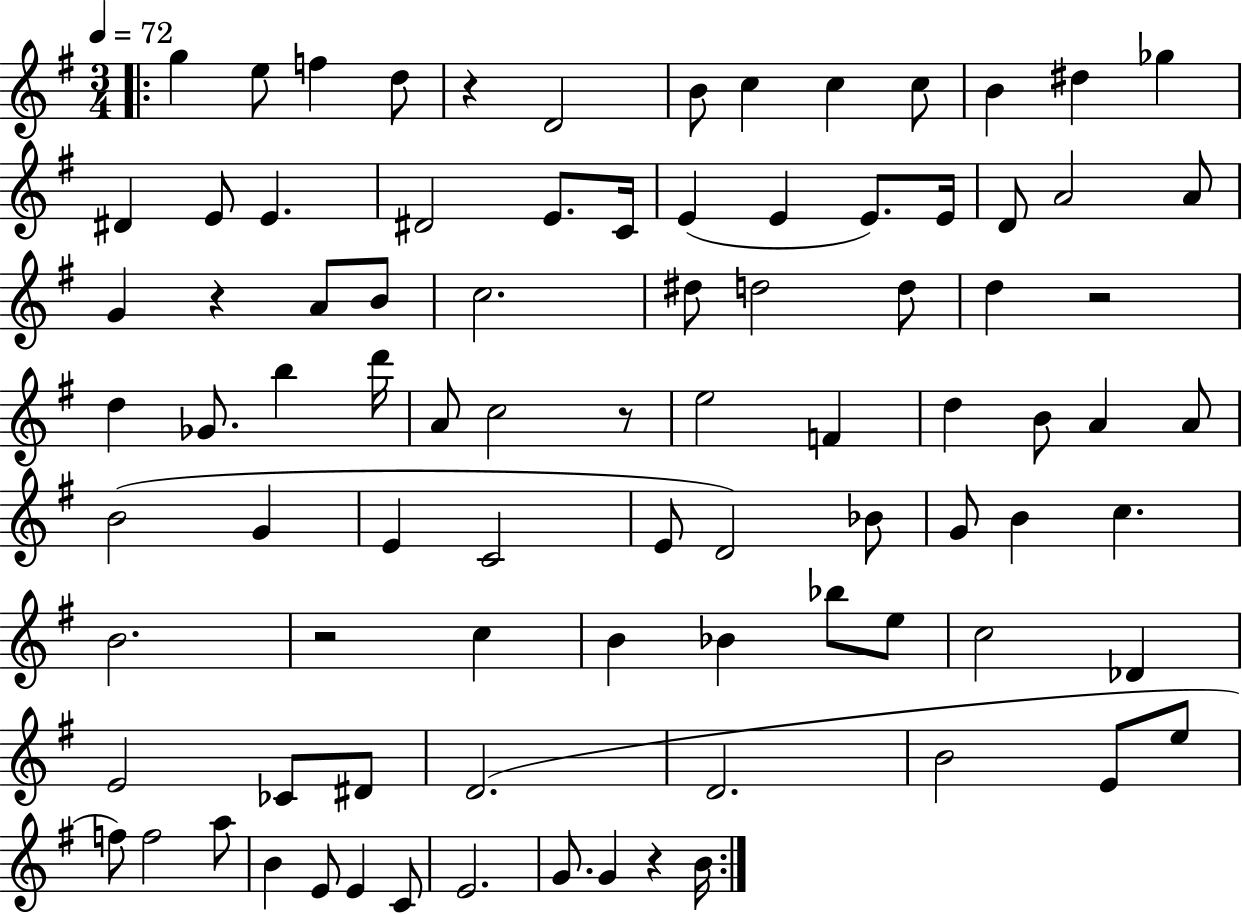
{
  \clef treble
  \numericTimeSignature
  \time 3/4
  \key g \major
  \tempo 4 = 72
  \repeat volta 2 { \bar ".|:" g''4 e''8 f''4 d''8 | r4 d'2 | b'8 c''4 c''4 c''8 | b'4 dis''4 ges''4 | \break dis'4 e'8 e'4. | dis'2 e'8. c'16 | e'4( e'4 e'8.) e'16 | d'8 a'2 a'8 | \break g'4 r4 a'8 b'8 | c''2. | dis''8 d''2 d''8 | d''4 r2 | \break d''4 ges'8. b''4 d'''16 | a'8 c''2 r8 | e''2 f'4 | d''4 b'8 a'4 a'8 | \break b'2( g'4 | e'4 c'2 | e'8 d'2) bes'8 | g'8 b'4 c''4. | \break b'2. | r2 c''4 | b'4 bes'4 bes''8 e''8 | c''2 des'4 | \break e'2 ces'8 dis'8 | d'2.( | d'2. | b'2 e'8 e''8 | \break f''8) f''2 a''8 | b'4 e'8 e'4 c'8 | e'2. | g'8. g'4 r4 b'16 | \break }
}